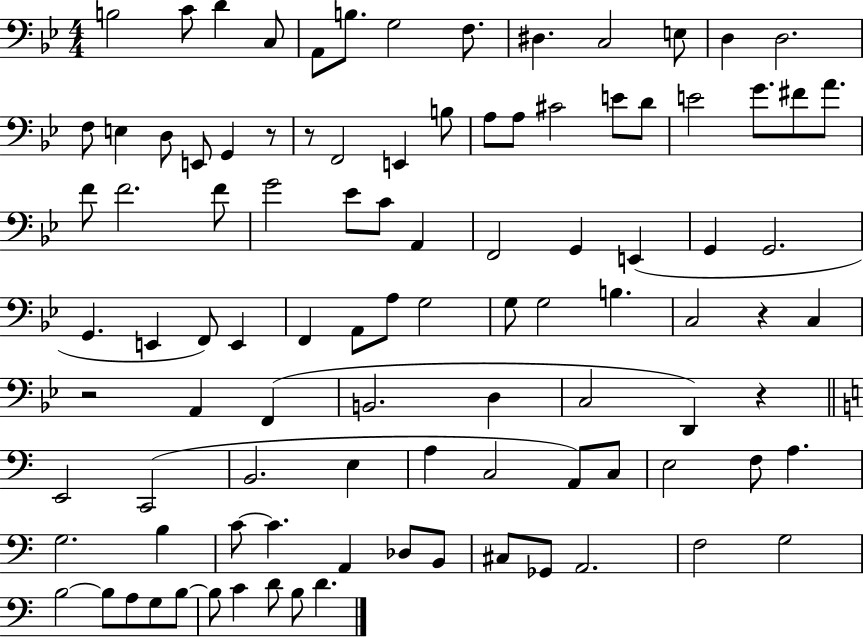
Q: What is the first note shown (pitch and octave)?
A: B3